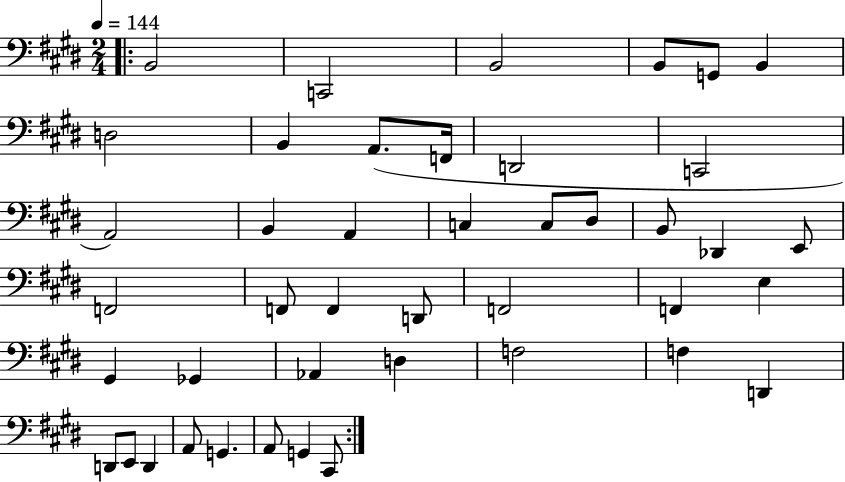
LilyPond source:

{
  \clef bass
  \numericTimeSignature
  \time 2/4
  \key e \major
  \tempo 4 = 144
  \repeat volta 2 { \bar ".|:" b,2 | c,2 | b,2 | b,8 g,8 b,4 | \break d2 | b,4 a,8.( f,16 | d,2 | c,2 | \break a,2) | b,4 a,4 | c4 c8 dis8 | b,8 des,4 e,8 | \break f,2 | f,8 f,4 d,8 | f,2 | f,4 e4 | \break gis,4 ges,4 | aes,4 d4 | f2 | f4 d,4 | \break d,8 e,8 d,4 | a,8 g,4. | a,8 g,4 cis,8 | }
}